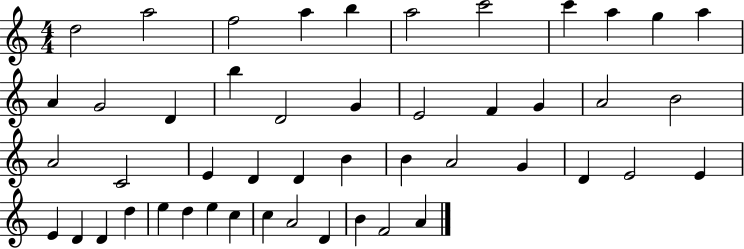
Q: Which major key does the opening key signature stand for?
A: C major